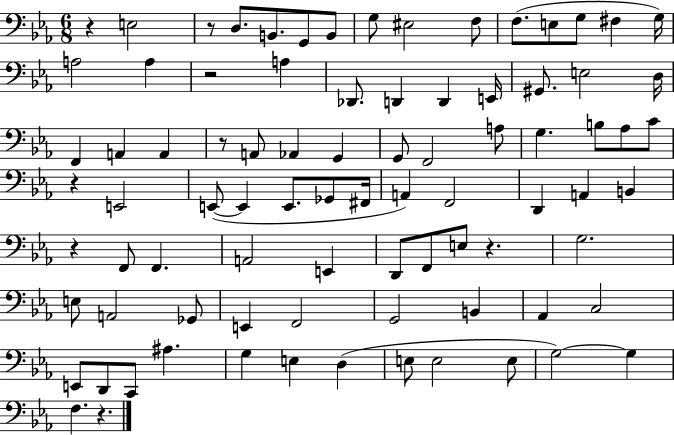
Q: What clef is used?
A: bass